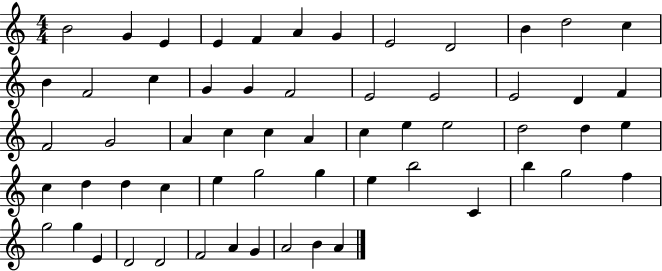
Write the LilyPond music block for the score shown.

{
  \clef treble
  \numericTimeSignature
  \time 4/4
  \key c \major
  b'2 g'4 e'4 | e'4 f'4 a'4 g'4 | e'2 d'2 | b'4 d''2 c''4 | \break b'4 f'2 c''4 | g'4 g'4 f'2 | e'2 e'2 | e'2 d'4 f'4 | \break f'2 g'2 | a'4 c''4 c''4 a'4 | c''4 e''4 e''2 | d''2 d''4 e''4 | \break c''4 d''4 d''4 c''4 | e''4 g''2 g''4 | e''4 b''2 c'4 | b''4 g''2 f''4 | \break g''2 g''4 e'4 | d'2 d'2 | f'2 a'4 g'4 | a'2 b'4 a'4 | \break \bar "|."
}